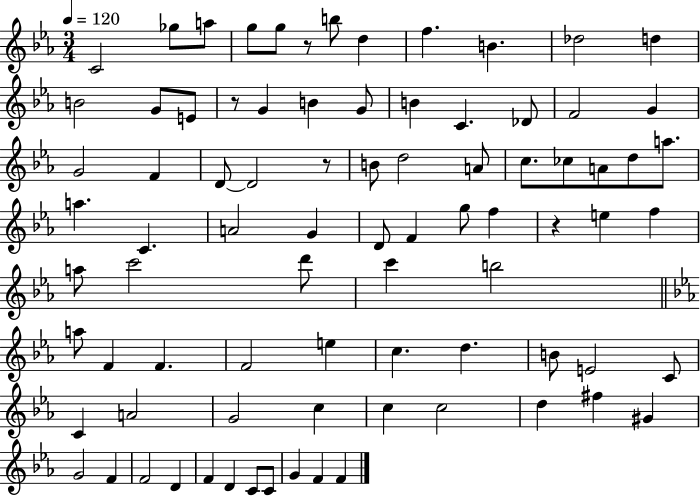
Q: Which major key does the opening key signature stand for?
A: Eb major